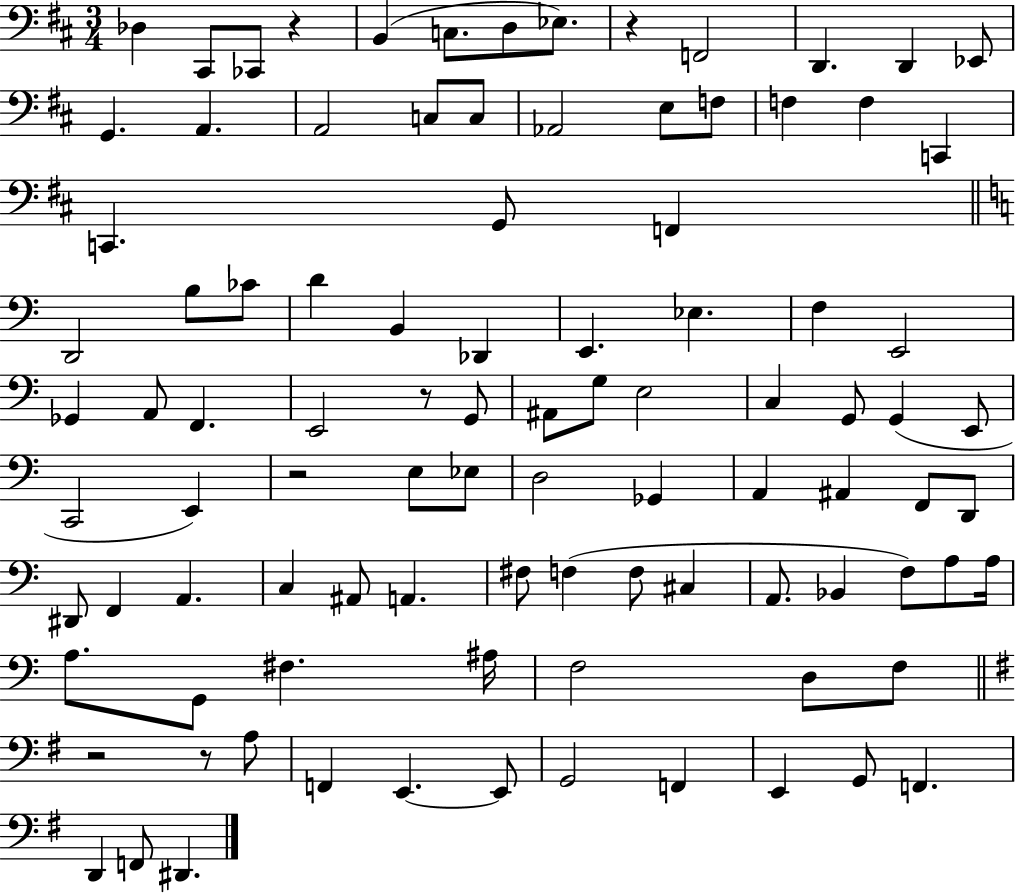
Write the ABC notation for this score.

X:1
T:
M:3/4
L:1/8
K:D clef=bass
_D,2 C,, _C,, z2 | (B,,2 =C,3/2 D, _E,3/2) | z2 =F,,4 | D,,3 D,,2 _E,, |
G,,3 A,,3 | A,,4 =C, =C, | _A,,4 E, =F, | =F,2 =F,2 =C,,2 |
=C,,3 G,, =F,,2 ||
K:C clef=bass
D,,4 B, _C | D2 B,,2 _D,,2 | E,,3 _E,3 | F,2 E,,4 |
_G,,2 A,, F,,3 | E,,4 z G,, | ^A,, G, E,4 | C,2 G,, (G,,2 E,, |
C,,4 E,,2) | z4 E, _E, | D,4 _G,,2 | A,,2 ^A,,2 F,, D,, |
^D,, F,,2 A,,3 | C,2 ^A,, =A,,3 | ^F, (=F,2 =F, ^C,2 | A,,3/2 _B,,2 F,) A, A,/2 |
A,3/2 G,, ^F,3 ^A,/2 | F,4 D, F, ||
K:G clef=bass
z4 z A, | =F,,2 E,,3- E,, | G,,4 =F,,2 | E,,2 G,, =F,,3 |
D,,2 =F,, ^D,,3 |]